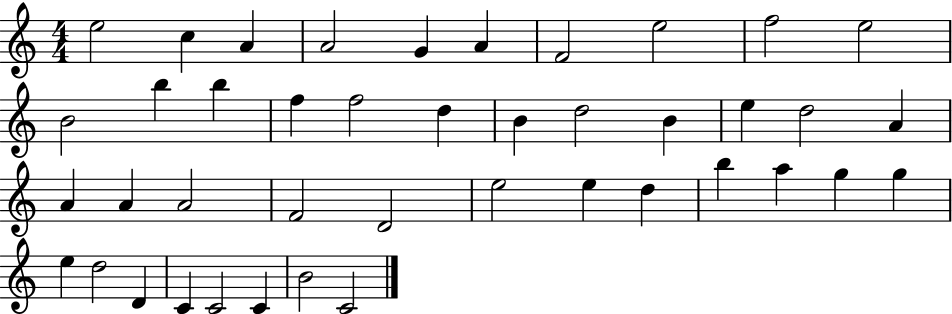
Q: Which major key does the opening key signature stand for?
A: C major